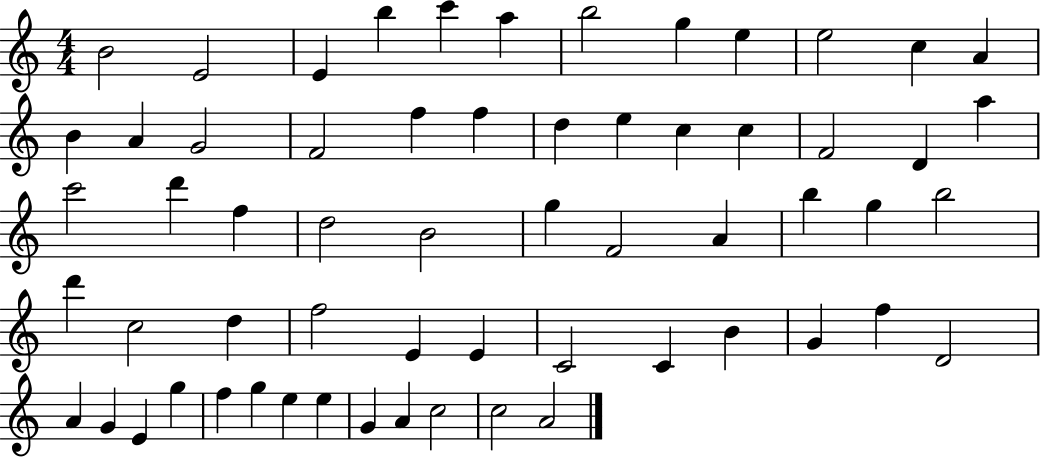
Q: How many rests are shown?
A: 0